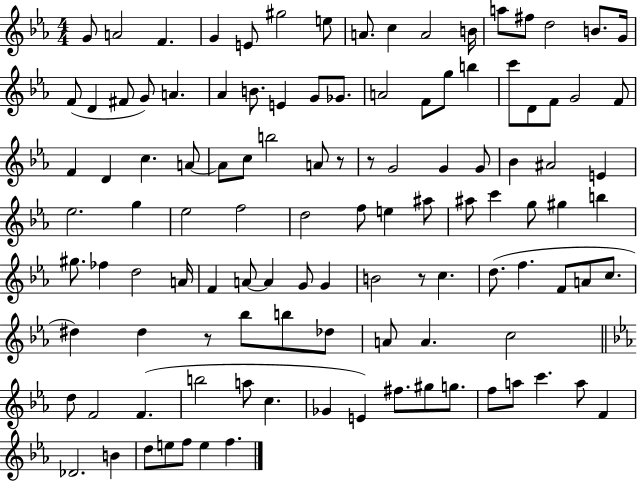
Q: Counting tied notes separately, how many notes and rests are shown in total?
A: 113